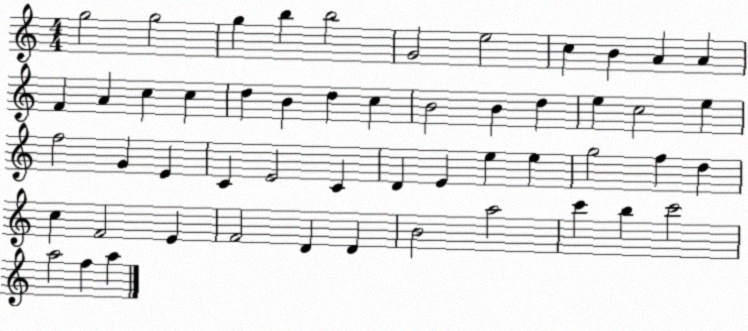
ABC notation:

X:1
T:
M:4/4
L:1/8
K:C
g4 g4 | g2 b2 b4 | G4 e4 | c2 B2 A2 A2 |
F2 A2 c2 c2 | d2 B2 d2 c2 | B4 B2 d2 | e2 c4 e2 |
f4 G2 E2 | C2 E4 C2 | D2 E2 e2 e2 | g4 f2 d2 |
c2 F4 E2 | F4 D2 D2 | B4 a4 | c'2 b2 c'4 |
a4 f2 a2 |]